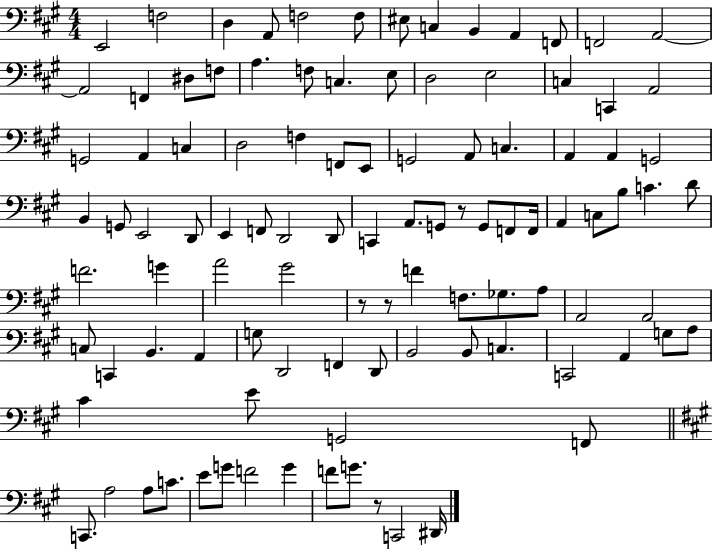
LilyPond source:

{
  \clef bass
  \numericTimeSignature
  \time 4/4
  \key a \major
  e,2 f2 | d4 a,8 f2 f8 | eis8 c4 b,4 a,4 f,8 | f,2 a,2~ | \break a,2 f,4 dis8 f8 | a4. f8 c4. e8 | d2 e2 | c4 c,4 a,2 | \break g,2 a,4 c4 | d2 f4 f,8 e,8 | g,2 a,8 c4. | a,4 a,4 g,2 | \break b,4 g,8 e,2 d,8 | e,4 f,8 d,2 d,8 | c,4 a,8. g,8 r8 g,8 f,8 f,16 | a,4 c8 b8 c'4. d'8 | \break f'2. g'4 | a'2 gis'2 | r8 r8 f'4 f8. ges8. a8 | a,2 a,2 | \break c8 c,4 b,4. a,4 | g8 d,2 f,4 d,8 | b,2 b,8 c4. | c,2 a,4 g8 a8 | \break cis'4 e'8 g,2 f,8 | \bar "||" \break \key a \major c,8. a2 a8 c'8. | e'8 g'8 f'2 g'4 | f'8 g'8. r8 c,2 dis,16 | \bar "|."
}